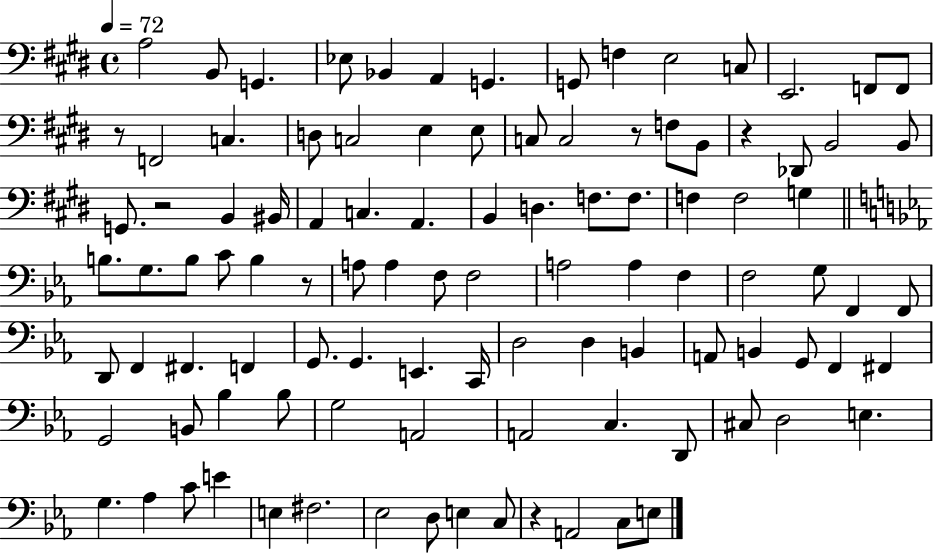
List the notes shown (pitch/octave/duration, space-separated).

A3/h B2/e G2/q. Eb3/e Bb2/q A2/q G2/q. G2/e F3/q E3/h C3/e E2/h. F2/e F2/e R/e F2/h C3/q. D3/e C3/h E3/q E3/e C3/e C3/h R/e F3/e B2/e R/q Db2/e B2/h B2/e G2/e. R/h B2/q B#2/s A2/q C3/q. A2/q. B2/q D3/q. F3/e. F3/e. F3/q F3/h G3/q B3/e. G3/e. B3/e C4/e B3/q R/e A3/e A3/q F3/e F3/h A3/h A3/q F3/q F3/h G3/e F2/q F2/e D2/e F2/q F#2/q. F2/q G2/e. G2/q. E2/q. C2/s D3/h D3/q B2/q A2/e B2/q G2/e F2/q F#2/q G2/h B2/e Bb3/q Bb3/e G3/h A2/h A2/h C3/q. D2/e C#3/e D3/h E3/q. G3/q. Ab3/q C4/e E4/q E3/q F#3/h. Eb3/h D3/e E3/q C3/e R/q A2/h C3/e E3/e